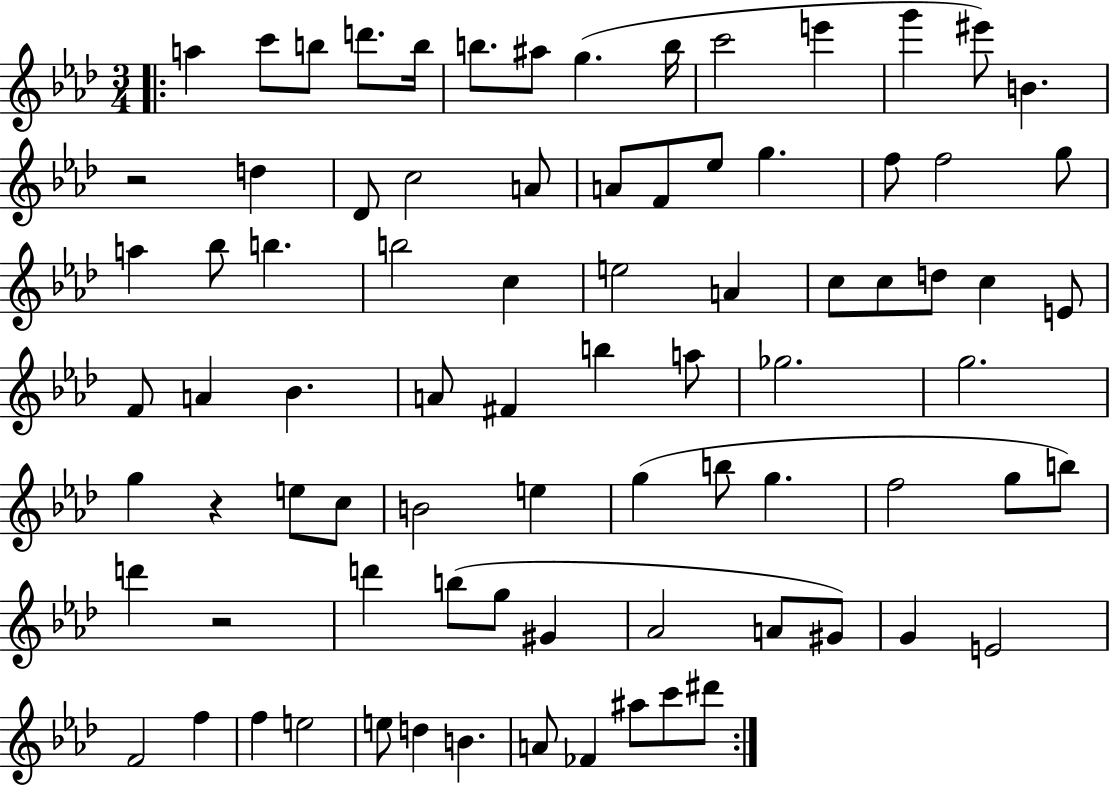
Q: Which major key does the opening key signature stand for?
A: Ab major